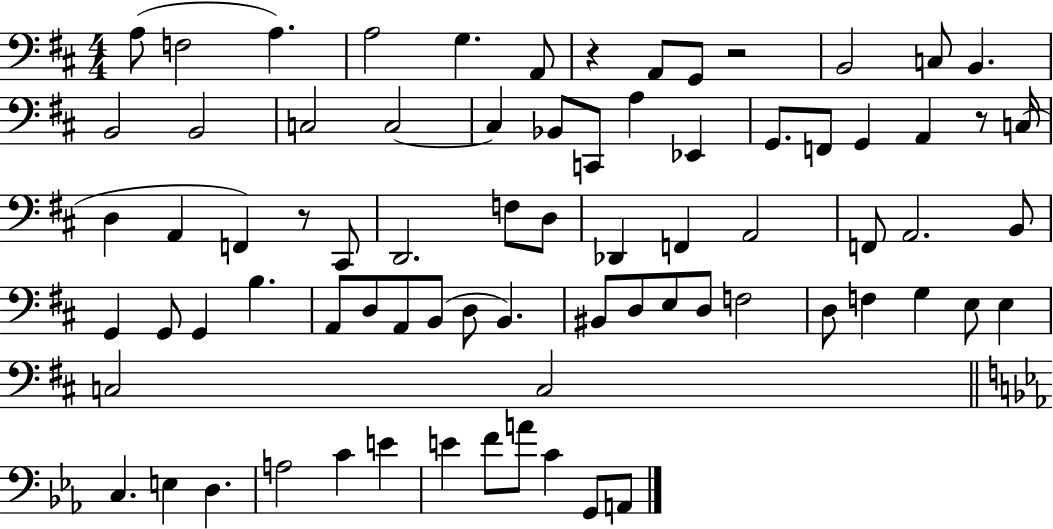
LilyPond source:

{
  \clef bass
  \numericTimeSignature
  \time 4/4
  \key d \major
  a8( f2 a4.) | a2 g4. a,8 | r4 a,8 g,8 r2 | b,2 c8 b,4. | \break b,2 b,2 | c2 c2~ | c4 bes,8 c,8 a4 ees,4 | g,8. f,8 g,4 a,4 r8 c16( | \break d4 a,4 f,4) r8 cis,8 | d,2. f8 d8 | des,4 f,4 a,2 | f,8 a,2. b,8 | \break g,4 g,8 g,4 b4. | a,8 d8 a,8 b,8( d8 b,4.) | bis,8 d8 e8 d8 f2 | d8 f4 g4 e8 e4 | \break c2 c2 | \bar "||" \break \key c \minor c4. e4 d4. | a2 c'4 e'4 | e'4 f'8 a'8 c'4 g,8 a,8 | \bar "|."
}